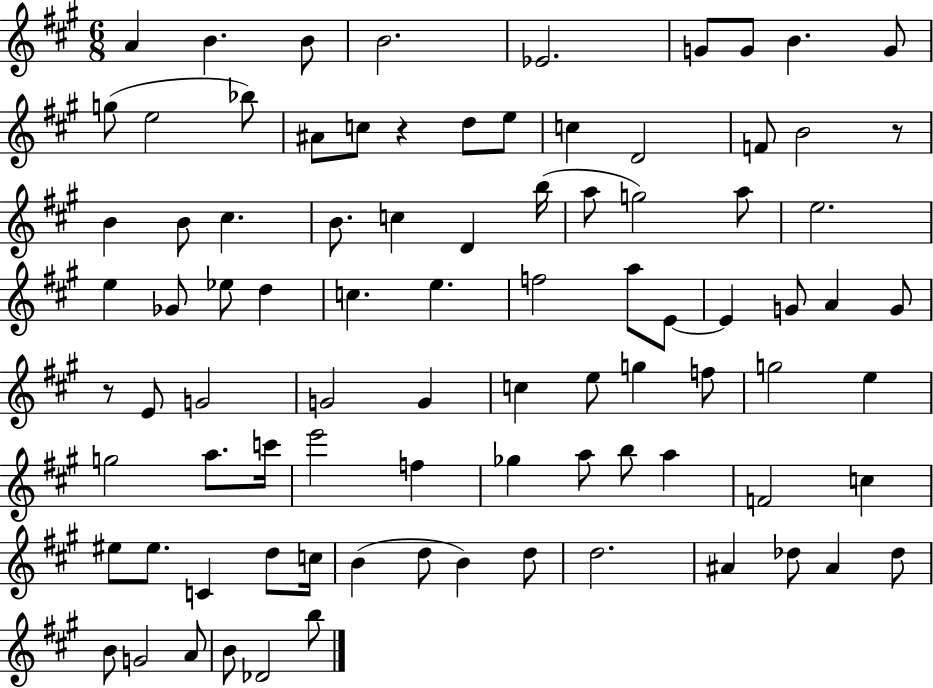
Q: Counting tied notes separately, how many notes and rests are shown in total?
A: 88